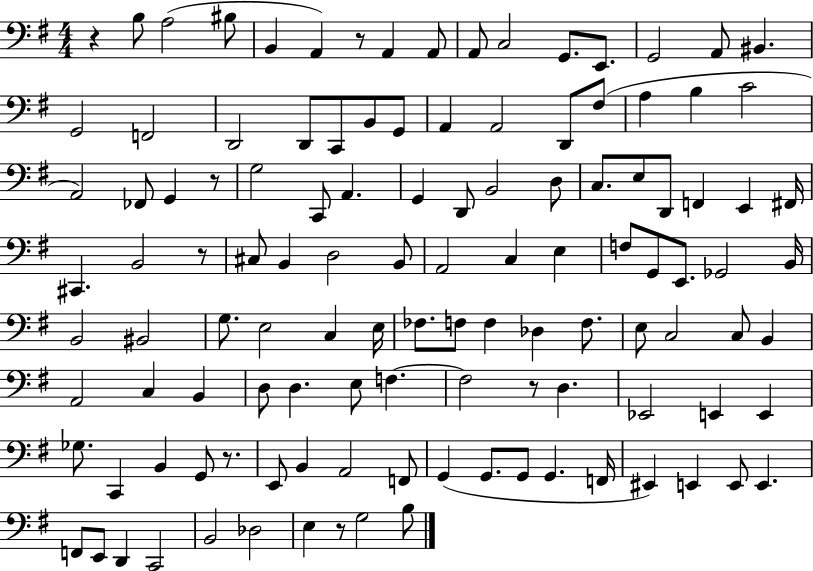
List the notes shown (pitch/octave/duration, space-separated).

R/q B3/e A3/h B#3/e B2/q A2/q R/e A2/q A2/e A2/e C3/h G2/e. E2/e. G2/h A2/e B#2/q. G2/h F2/h D2/h D2/e C2/e B2/e G2/e A2/q A2/h D2/e F#3/e A3/q B3/q C4/h A2/h Fb2/e G2/q R/e G3/h C2/e A2/q. G2/q D2/e B2/h D3/e C3/e. E3/e D2/e F2/q E2/q F#2/s C#2/q. B2/h R/e C#3/e B2/q D3/h B2/e A2/h C3/q E3/q F3/e G2/e E2/e. Gb2/h B2/s B2/h B#2/h G3/e. E3/h C3/q E3/s Fb3/e. F3/e F3/q Db3/q F3/e. E3/e C3/h C3/e B2/q A2/h C3/q B2/q D3/e D3/q. E3/e F3/q. F3/h R/e D3/q. Eb2/h E2/q E2/q Gb3/e. C2/q B2/q G2/e R/e. E2/e B2/q A2/h F2/e G2/q G2/e. G2/e G2/q. F2/s E#2/q E2/q E2/e E2/q. F2/e E2/e D2/q C2/h B2/h Db3/h E3/q R/e G3/h B3/e